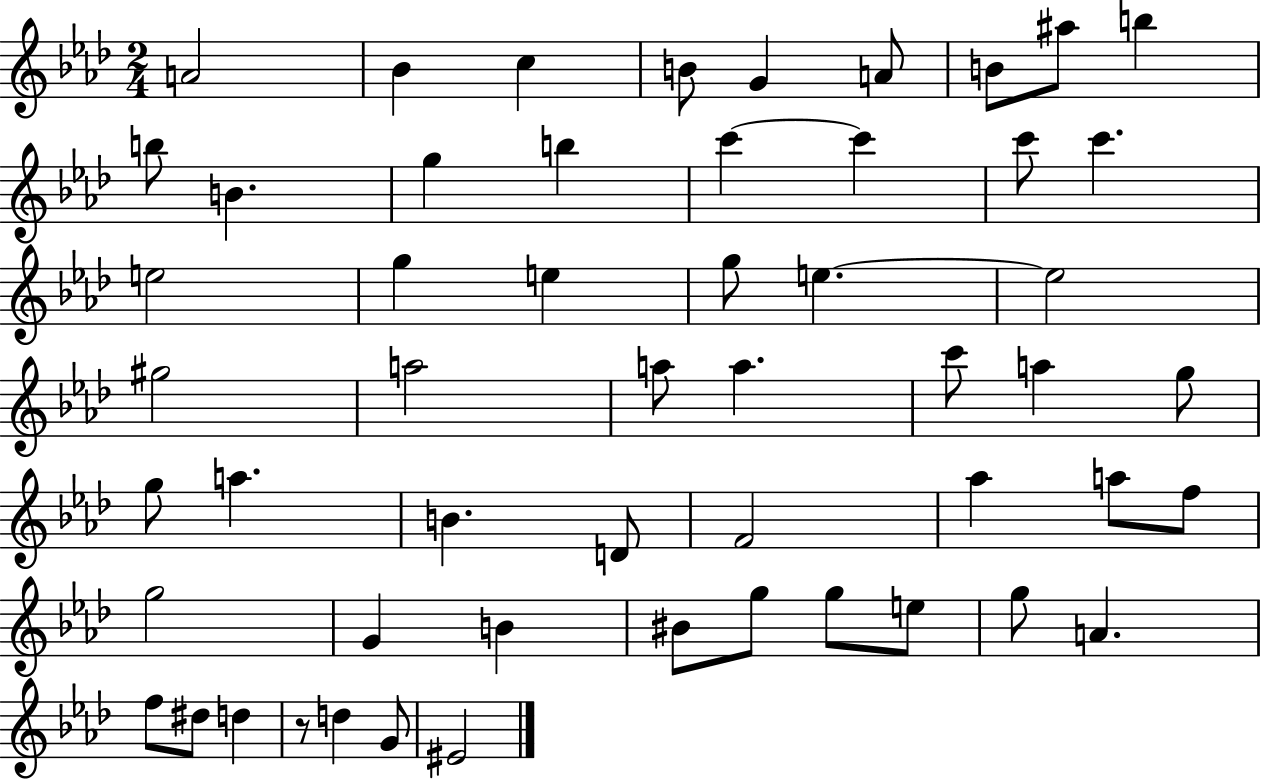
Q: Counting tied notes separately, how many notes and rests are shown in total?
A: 54